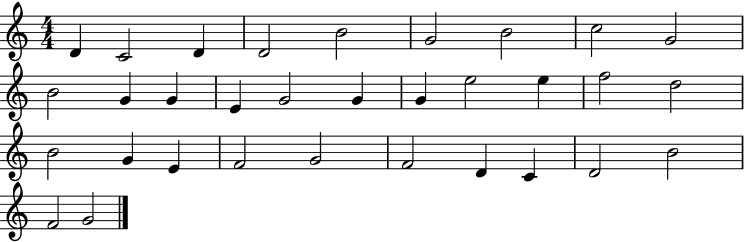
D4/q C4/h D4/q D4/h B4/h G4/h B4/h C5/h G4/h B4/h G4/q G4/q E4/q G4/h G4/q G4/q E5/h E5/q F5/h D5/h B4/h G4/q E4/q F4/h G4/h F4/h D4/q C4/q D4/h B4/h F4/h G4/h